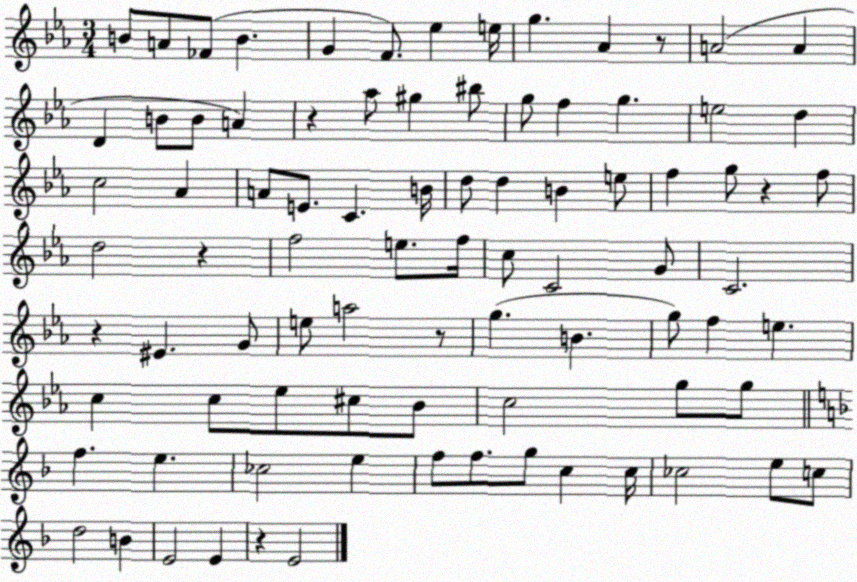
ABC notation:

X:1
T:
M:3/4
L:1/8
K:Eb
=B =A (_F =B3 | G2 F3/2) e2 =e/2 | g3 A2 z | (=A4 =A2 |
D2 =B =B =A2) | z2 a ^g2 ^b | g f2 g3 | =e4 d2 |
c4 A2 | =A =E3/2 C3 =B/2 | d d2 =B2 =e | f2 g z2 f |
d4 z2 | f4 =e3/2 f/2 | c C4 G | C6 |
z2 ^E3 G | =e =a4 z | (g3 =B3 | g) f2 =e3 |
c2 c e ^c B | c4 g g ||
K:F
f3 e3 | _c4 e2 | f f3/2 g c2 c/2 | _c4 e =c |
d4 =B2 | E4 E2 | z2 E4 |]